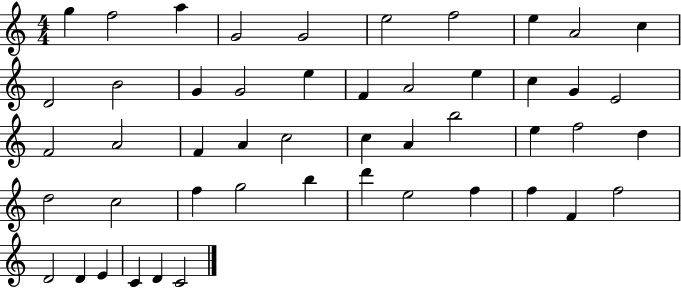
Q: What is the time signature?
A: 4/4